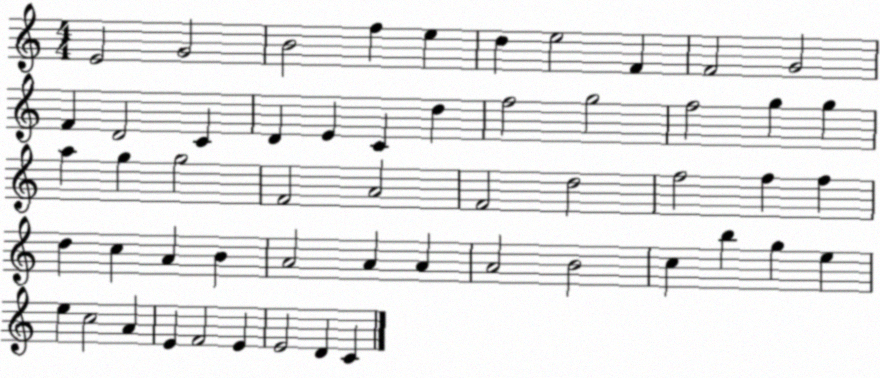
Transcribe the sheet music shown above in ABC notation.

X:1
T:
M:4/4
L:1/8
K:C
E4 G4 | B4 f2 e2 | d2 e4 F2 | F4 G4 |
F2 D4 C2 | D2 E2 C2 d2 | f4 g4 | f4 g2 g2 |
a2 g2 g4 | F4 A4 | F4 d4 | f4 f2 f2 |
d2 c2 A2 B2 | A4 A2 A2 | A4 B4 | c2 b2 g2 e2 |
e2 c4 A2 | E2 F4 E2 | E4 D2 C2 |]